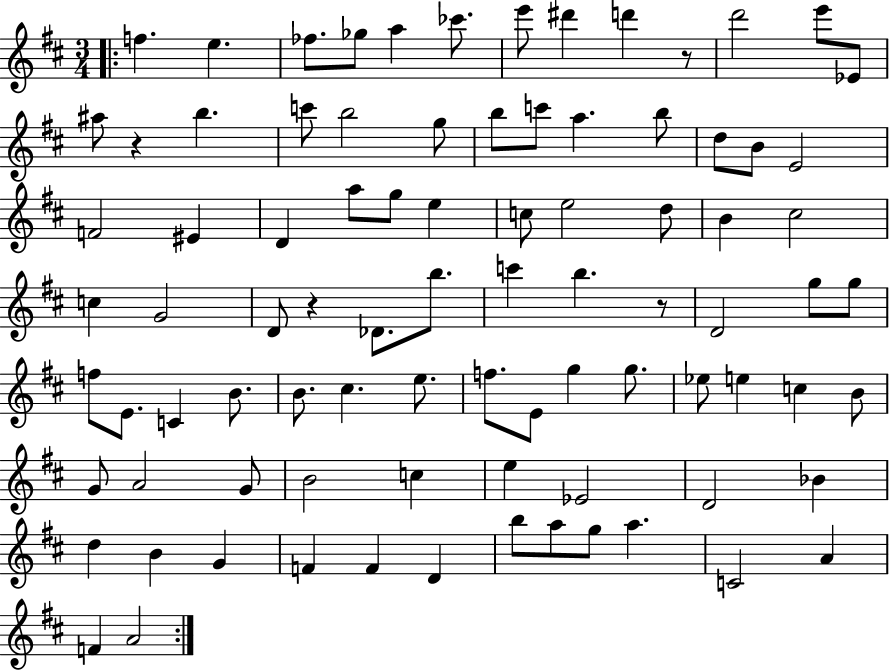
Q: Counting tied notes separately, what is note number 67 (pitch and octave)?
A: Eb4